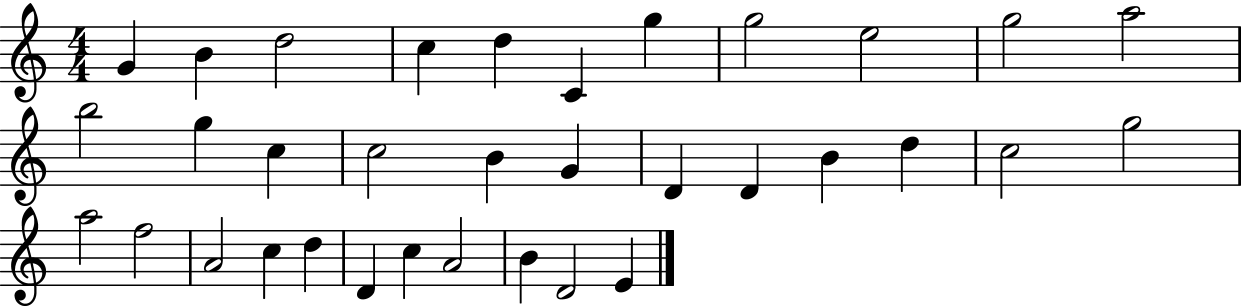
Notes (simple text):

G4/q B4/q D5/h C5/q D5/q C4/q G5/q G5/h E5/h G5/h A5/h B5/h G5/q C5/q C5/h B4/q G4/q D4/q D4/q B4/q D5/q C5/h G5/h A5/h F5/h A4/h C5/q D5/q D4/q C5/q A4/h B4/q D4/h E4/q